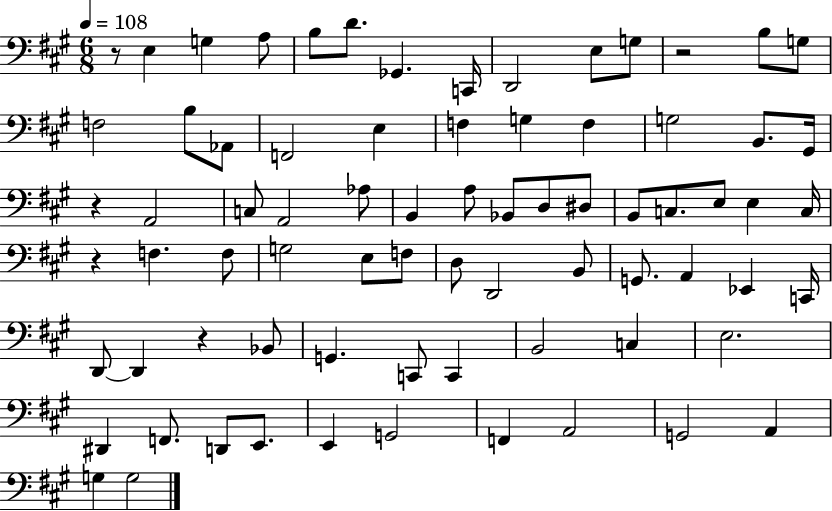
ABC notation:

X:1
T:
M:6/8
L:1/8
Q:1/4=108
K:A clef=bass
z E,2 =G,2 A, | B, D3/2 _G,,3 =C,,/2 | D,,4 E, =G, | z4 B, =G, |
=F,4 B, _A,, | =F,,4 E,2 | =F,2 =G,2 =F,2 | =G,4 B,,3/2 ^G,,/2 |
z2 A,,4 | =C, A,,4 _A, | B,,2 A, _B,, D, ^D, | B,, =C,3/2 E, E,2 =C,/2 |
z2 =F,3 =F, | =G,4 E, =F, | D, D,,4 B,, | =G,,3/2 A,,2 _E,,2 =C,,/2 |
D,,- D,,2 z2 _B,, | =G,,3 =C,, =C,,2 | B,,4 =C,2 | E,6 |
^D,,2 =F,,3/2 =D,, E,,3/2 | E,,2 =G,,4 | =F,,2 A,,4 | =G,,4 A,,2 |
=G,2 =G,4 |]